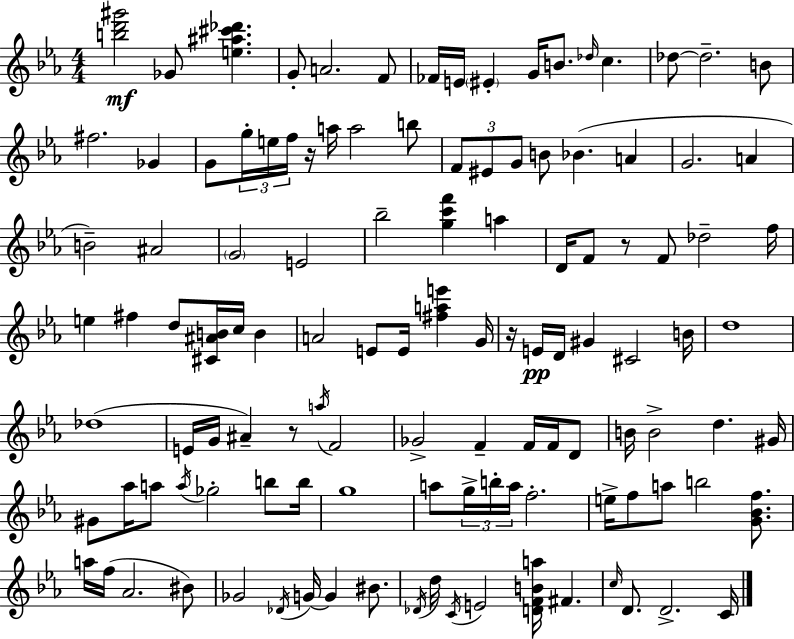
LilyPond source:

{
  \clef treble
  \numericTimeSignature
  \time 4/4
  \key c \minor
  <b'' d''' gis'''>2\mf ges'8 <e'' ais'' cis''' des'''>4. | g'8-. a'2. f'8 | fes'16 e'16 \parenthesize eis'4-. g'16 b'8. \grace { des''16 } c''4. | des''8~ des''2.-- b'8 | \break fis''2. ges'4 | g'8 \tuplet 3/2 { g''16-. e''16 f''16 } r16 a''16 a''2 b''8 | \tuplet 3/2 { f'8 eis'8 g'8 } b'8 bes'4.( a'4 | g'2. a'4 | \break b'2--) ais'2 | \parenthesize g'2 e'2 | bes''2-- <g'' c''' f'''>4 a''4 | d'16 f'8 r8 f'8 des''2-- f''16 | \break e''4 fis''4 d''8 <cis' ais' b'>16 c''16 b'4 | a'2 e'8 e'16 <fis'' a'' e'''>4 g'16 | r16 e'16\pp d'16 gis'4 cis'2 b'16 | d''1 | \break des''1( | e'16 g'16 ais'4--) r8 \acciaccatura { a''16 } f'2 | ges'2-> f'4-- f'16 f'16 d'8 | b'16 b'2-> d''4. gis'16 | \break gis'8 aes''16 a''8 \acciaccatura { a''16 } ges''2-. b''8 b''16 | g''1 | a''8 \tuplet 3/2 { g''16-> b''16-. a''16 } f''2.-. | e''16-> f''8 a''8 b''2 <g' bes' f''>8. | \break a''16 f''16( aes'2. bis'8) | ges'2 \acciaccatura { des'16 } g'16~ g'4 bis'8. | \acciaccatura { des'16 } d''16 \acciaccatura { c'16 } e'2 <d' f' b' a''>16 fis'4. | \grace { c''16 } d'8. d'2.-> c'16 | \break \bar "|."
}